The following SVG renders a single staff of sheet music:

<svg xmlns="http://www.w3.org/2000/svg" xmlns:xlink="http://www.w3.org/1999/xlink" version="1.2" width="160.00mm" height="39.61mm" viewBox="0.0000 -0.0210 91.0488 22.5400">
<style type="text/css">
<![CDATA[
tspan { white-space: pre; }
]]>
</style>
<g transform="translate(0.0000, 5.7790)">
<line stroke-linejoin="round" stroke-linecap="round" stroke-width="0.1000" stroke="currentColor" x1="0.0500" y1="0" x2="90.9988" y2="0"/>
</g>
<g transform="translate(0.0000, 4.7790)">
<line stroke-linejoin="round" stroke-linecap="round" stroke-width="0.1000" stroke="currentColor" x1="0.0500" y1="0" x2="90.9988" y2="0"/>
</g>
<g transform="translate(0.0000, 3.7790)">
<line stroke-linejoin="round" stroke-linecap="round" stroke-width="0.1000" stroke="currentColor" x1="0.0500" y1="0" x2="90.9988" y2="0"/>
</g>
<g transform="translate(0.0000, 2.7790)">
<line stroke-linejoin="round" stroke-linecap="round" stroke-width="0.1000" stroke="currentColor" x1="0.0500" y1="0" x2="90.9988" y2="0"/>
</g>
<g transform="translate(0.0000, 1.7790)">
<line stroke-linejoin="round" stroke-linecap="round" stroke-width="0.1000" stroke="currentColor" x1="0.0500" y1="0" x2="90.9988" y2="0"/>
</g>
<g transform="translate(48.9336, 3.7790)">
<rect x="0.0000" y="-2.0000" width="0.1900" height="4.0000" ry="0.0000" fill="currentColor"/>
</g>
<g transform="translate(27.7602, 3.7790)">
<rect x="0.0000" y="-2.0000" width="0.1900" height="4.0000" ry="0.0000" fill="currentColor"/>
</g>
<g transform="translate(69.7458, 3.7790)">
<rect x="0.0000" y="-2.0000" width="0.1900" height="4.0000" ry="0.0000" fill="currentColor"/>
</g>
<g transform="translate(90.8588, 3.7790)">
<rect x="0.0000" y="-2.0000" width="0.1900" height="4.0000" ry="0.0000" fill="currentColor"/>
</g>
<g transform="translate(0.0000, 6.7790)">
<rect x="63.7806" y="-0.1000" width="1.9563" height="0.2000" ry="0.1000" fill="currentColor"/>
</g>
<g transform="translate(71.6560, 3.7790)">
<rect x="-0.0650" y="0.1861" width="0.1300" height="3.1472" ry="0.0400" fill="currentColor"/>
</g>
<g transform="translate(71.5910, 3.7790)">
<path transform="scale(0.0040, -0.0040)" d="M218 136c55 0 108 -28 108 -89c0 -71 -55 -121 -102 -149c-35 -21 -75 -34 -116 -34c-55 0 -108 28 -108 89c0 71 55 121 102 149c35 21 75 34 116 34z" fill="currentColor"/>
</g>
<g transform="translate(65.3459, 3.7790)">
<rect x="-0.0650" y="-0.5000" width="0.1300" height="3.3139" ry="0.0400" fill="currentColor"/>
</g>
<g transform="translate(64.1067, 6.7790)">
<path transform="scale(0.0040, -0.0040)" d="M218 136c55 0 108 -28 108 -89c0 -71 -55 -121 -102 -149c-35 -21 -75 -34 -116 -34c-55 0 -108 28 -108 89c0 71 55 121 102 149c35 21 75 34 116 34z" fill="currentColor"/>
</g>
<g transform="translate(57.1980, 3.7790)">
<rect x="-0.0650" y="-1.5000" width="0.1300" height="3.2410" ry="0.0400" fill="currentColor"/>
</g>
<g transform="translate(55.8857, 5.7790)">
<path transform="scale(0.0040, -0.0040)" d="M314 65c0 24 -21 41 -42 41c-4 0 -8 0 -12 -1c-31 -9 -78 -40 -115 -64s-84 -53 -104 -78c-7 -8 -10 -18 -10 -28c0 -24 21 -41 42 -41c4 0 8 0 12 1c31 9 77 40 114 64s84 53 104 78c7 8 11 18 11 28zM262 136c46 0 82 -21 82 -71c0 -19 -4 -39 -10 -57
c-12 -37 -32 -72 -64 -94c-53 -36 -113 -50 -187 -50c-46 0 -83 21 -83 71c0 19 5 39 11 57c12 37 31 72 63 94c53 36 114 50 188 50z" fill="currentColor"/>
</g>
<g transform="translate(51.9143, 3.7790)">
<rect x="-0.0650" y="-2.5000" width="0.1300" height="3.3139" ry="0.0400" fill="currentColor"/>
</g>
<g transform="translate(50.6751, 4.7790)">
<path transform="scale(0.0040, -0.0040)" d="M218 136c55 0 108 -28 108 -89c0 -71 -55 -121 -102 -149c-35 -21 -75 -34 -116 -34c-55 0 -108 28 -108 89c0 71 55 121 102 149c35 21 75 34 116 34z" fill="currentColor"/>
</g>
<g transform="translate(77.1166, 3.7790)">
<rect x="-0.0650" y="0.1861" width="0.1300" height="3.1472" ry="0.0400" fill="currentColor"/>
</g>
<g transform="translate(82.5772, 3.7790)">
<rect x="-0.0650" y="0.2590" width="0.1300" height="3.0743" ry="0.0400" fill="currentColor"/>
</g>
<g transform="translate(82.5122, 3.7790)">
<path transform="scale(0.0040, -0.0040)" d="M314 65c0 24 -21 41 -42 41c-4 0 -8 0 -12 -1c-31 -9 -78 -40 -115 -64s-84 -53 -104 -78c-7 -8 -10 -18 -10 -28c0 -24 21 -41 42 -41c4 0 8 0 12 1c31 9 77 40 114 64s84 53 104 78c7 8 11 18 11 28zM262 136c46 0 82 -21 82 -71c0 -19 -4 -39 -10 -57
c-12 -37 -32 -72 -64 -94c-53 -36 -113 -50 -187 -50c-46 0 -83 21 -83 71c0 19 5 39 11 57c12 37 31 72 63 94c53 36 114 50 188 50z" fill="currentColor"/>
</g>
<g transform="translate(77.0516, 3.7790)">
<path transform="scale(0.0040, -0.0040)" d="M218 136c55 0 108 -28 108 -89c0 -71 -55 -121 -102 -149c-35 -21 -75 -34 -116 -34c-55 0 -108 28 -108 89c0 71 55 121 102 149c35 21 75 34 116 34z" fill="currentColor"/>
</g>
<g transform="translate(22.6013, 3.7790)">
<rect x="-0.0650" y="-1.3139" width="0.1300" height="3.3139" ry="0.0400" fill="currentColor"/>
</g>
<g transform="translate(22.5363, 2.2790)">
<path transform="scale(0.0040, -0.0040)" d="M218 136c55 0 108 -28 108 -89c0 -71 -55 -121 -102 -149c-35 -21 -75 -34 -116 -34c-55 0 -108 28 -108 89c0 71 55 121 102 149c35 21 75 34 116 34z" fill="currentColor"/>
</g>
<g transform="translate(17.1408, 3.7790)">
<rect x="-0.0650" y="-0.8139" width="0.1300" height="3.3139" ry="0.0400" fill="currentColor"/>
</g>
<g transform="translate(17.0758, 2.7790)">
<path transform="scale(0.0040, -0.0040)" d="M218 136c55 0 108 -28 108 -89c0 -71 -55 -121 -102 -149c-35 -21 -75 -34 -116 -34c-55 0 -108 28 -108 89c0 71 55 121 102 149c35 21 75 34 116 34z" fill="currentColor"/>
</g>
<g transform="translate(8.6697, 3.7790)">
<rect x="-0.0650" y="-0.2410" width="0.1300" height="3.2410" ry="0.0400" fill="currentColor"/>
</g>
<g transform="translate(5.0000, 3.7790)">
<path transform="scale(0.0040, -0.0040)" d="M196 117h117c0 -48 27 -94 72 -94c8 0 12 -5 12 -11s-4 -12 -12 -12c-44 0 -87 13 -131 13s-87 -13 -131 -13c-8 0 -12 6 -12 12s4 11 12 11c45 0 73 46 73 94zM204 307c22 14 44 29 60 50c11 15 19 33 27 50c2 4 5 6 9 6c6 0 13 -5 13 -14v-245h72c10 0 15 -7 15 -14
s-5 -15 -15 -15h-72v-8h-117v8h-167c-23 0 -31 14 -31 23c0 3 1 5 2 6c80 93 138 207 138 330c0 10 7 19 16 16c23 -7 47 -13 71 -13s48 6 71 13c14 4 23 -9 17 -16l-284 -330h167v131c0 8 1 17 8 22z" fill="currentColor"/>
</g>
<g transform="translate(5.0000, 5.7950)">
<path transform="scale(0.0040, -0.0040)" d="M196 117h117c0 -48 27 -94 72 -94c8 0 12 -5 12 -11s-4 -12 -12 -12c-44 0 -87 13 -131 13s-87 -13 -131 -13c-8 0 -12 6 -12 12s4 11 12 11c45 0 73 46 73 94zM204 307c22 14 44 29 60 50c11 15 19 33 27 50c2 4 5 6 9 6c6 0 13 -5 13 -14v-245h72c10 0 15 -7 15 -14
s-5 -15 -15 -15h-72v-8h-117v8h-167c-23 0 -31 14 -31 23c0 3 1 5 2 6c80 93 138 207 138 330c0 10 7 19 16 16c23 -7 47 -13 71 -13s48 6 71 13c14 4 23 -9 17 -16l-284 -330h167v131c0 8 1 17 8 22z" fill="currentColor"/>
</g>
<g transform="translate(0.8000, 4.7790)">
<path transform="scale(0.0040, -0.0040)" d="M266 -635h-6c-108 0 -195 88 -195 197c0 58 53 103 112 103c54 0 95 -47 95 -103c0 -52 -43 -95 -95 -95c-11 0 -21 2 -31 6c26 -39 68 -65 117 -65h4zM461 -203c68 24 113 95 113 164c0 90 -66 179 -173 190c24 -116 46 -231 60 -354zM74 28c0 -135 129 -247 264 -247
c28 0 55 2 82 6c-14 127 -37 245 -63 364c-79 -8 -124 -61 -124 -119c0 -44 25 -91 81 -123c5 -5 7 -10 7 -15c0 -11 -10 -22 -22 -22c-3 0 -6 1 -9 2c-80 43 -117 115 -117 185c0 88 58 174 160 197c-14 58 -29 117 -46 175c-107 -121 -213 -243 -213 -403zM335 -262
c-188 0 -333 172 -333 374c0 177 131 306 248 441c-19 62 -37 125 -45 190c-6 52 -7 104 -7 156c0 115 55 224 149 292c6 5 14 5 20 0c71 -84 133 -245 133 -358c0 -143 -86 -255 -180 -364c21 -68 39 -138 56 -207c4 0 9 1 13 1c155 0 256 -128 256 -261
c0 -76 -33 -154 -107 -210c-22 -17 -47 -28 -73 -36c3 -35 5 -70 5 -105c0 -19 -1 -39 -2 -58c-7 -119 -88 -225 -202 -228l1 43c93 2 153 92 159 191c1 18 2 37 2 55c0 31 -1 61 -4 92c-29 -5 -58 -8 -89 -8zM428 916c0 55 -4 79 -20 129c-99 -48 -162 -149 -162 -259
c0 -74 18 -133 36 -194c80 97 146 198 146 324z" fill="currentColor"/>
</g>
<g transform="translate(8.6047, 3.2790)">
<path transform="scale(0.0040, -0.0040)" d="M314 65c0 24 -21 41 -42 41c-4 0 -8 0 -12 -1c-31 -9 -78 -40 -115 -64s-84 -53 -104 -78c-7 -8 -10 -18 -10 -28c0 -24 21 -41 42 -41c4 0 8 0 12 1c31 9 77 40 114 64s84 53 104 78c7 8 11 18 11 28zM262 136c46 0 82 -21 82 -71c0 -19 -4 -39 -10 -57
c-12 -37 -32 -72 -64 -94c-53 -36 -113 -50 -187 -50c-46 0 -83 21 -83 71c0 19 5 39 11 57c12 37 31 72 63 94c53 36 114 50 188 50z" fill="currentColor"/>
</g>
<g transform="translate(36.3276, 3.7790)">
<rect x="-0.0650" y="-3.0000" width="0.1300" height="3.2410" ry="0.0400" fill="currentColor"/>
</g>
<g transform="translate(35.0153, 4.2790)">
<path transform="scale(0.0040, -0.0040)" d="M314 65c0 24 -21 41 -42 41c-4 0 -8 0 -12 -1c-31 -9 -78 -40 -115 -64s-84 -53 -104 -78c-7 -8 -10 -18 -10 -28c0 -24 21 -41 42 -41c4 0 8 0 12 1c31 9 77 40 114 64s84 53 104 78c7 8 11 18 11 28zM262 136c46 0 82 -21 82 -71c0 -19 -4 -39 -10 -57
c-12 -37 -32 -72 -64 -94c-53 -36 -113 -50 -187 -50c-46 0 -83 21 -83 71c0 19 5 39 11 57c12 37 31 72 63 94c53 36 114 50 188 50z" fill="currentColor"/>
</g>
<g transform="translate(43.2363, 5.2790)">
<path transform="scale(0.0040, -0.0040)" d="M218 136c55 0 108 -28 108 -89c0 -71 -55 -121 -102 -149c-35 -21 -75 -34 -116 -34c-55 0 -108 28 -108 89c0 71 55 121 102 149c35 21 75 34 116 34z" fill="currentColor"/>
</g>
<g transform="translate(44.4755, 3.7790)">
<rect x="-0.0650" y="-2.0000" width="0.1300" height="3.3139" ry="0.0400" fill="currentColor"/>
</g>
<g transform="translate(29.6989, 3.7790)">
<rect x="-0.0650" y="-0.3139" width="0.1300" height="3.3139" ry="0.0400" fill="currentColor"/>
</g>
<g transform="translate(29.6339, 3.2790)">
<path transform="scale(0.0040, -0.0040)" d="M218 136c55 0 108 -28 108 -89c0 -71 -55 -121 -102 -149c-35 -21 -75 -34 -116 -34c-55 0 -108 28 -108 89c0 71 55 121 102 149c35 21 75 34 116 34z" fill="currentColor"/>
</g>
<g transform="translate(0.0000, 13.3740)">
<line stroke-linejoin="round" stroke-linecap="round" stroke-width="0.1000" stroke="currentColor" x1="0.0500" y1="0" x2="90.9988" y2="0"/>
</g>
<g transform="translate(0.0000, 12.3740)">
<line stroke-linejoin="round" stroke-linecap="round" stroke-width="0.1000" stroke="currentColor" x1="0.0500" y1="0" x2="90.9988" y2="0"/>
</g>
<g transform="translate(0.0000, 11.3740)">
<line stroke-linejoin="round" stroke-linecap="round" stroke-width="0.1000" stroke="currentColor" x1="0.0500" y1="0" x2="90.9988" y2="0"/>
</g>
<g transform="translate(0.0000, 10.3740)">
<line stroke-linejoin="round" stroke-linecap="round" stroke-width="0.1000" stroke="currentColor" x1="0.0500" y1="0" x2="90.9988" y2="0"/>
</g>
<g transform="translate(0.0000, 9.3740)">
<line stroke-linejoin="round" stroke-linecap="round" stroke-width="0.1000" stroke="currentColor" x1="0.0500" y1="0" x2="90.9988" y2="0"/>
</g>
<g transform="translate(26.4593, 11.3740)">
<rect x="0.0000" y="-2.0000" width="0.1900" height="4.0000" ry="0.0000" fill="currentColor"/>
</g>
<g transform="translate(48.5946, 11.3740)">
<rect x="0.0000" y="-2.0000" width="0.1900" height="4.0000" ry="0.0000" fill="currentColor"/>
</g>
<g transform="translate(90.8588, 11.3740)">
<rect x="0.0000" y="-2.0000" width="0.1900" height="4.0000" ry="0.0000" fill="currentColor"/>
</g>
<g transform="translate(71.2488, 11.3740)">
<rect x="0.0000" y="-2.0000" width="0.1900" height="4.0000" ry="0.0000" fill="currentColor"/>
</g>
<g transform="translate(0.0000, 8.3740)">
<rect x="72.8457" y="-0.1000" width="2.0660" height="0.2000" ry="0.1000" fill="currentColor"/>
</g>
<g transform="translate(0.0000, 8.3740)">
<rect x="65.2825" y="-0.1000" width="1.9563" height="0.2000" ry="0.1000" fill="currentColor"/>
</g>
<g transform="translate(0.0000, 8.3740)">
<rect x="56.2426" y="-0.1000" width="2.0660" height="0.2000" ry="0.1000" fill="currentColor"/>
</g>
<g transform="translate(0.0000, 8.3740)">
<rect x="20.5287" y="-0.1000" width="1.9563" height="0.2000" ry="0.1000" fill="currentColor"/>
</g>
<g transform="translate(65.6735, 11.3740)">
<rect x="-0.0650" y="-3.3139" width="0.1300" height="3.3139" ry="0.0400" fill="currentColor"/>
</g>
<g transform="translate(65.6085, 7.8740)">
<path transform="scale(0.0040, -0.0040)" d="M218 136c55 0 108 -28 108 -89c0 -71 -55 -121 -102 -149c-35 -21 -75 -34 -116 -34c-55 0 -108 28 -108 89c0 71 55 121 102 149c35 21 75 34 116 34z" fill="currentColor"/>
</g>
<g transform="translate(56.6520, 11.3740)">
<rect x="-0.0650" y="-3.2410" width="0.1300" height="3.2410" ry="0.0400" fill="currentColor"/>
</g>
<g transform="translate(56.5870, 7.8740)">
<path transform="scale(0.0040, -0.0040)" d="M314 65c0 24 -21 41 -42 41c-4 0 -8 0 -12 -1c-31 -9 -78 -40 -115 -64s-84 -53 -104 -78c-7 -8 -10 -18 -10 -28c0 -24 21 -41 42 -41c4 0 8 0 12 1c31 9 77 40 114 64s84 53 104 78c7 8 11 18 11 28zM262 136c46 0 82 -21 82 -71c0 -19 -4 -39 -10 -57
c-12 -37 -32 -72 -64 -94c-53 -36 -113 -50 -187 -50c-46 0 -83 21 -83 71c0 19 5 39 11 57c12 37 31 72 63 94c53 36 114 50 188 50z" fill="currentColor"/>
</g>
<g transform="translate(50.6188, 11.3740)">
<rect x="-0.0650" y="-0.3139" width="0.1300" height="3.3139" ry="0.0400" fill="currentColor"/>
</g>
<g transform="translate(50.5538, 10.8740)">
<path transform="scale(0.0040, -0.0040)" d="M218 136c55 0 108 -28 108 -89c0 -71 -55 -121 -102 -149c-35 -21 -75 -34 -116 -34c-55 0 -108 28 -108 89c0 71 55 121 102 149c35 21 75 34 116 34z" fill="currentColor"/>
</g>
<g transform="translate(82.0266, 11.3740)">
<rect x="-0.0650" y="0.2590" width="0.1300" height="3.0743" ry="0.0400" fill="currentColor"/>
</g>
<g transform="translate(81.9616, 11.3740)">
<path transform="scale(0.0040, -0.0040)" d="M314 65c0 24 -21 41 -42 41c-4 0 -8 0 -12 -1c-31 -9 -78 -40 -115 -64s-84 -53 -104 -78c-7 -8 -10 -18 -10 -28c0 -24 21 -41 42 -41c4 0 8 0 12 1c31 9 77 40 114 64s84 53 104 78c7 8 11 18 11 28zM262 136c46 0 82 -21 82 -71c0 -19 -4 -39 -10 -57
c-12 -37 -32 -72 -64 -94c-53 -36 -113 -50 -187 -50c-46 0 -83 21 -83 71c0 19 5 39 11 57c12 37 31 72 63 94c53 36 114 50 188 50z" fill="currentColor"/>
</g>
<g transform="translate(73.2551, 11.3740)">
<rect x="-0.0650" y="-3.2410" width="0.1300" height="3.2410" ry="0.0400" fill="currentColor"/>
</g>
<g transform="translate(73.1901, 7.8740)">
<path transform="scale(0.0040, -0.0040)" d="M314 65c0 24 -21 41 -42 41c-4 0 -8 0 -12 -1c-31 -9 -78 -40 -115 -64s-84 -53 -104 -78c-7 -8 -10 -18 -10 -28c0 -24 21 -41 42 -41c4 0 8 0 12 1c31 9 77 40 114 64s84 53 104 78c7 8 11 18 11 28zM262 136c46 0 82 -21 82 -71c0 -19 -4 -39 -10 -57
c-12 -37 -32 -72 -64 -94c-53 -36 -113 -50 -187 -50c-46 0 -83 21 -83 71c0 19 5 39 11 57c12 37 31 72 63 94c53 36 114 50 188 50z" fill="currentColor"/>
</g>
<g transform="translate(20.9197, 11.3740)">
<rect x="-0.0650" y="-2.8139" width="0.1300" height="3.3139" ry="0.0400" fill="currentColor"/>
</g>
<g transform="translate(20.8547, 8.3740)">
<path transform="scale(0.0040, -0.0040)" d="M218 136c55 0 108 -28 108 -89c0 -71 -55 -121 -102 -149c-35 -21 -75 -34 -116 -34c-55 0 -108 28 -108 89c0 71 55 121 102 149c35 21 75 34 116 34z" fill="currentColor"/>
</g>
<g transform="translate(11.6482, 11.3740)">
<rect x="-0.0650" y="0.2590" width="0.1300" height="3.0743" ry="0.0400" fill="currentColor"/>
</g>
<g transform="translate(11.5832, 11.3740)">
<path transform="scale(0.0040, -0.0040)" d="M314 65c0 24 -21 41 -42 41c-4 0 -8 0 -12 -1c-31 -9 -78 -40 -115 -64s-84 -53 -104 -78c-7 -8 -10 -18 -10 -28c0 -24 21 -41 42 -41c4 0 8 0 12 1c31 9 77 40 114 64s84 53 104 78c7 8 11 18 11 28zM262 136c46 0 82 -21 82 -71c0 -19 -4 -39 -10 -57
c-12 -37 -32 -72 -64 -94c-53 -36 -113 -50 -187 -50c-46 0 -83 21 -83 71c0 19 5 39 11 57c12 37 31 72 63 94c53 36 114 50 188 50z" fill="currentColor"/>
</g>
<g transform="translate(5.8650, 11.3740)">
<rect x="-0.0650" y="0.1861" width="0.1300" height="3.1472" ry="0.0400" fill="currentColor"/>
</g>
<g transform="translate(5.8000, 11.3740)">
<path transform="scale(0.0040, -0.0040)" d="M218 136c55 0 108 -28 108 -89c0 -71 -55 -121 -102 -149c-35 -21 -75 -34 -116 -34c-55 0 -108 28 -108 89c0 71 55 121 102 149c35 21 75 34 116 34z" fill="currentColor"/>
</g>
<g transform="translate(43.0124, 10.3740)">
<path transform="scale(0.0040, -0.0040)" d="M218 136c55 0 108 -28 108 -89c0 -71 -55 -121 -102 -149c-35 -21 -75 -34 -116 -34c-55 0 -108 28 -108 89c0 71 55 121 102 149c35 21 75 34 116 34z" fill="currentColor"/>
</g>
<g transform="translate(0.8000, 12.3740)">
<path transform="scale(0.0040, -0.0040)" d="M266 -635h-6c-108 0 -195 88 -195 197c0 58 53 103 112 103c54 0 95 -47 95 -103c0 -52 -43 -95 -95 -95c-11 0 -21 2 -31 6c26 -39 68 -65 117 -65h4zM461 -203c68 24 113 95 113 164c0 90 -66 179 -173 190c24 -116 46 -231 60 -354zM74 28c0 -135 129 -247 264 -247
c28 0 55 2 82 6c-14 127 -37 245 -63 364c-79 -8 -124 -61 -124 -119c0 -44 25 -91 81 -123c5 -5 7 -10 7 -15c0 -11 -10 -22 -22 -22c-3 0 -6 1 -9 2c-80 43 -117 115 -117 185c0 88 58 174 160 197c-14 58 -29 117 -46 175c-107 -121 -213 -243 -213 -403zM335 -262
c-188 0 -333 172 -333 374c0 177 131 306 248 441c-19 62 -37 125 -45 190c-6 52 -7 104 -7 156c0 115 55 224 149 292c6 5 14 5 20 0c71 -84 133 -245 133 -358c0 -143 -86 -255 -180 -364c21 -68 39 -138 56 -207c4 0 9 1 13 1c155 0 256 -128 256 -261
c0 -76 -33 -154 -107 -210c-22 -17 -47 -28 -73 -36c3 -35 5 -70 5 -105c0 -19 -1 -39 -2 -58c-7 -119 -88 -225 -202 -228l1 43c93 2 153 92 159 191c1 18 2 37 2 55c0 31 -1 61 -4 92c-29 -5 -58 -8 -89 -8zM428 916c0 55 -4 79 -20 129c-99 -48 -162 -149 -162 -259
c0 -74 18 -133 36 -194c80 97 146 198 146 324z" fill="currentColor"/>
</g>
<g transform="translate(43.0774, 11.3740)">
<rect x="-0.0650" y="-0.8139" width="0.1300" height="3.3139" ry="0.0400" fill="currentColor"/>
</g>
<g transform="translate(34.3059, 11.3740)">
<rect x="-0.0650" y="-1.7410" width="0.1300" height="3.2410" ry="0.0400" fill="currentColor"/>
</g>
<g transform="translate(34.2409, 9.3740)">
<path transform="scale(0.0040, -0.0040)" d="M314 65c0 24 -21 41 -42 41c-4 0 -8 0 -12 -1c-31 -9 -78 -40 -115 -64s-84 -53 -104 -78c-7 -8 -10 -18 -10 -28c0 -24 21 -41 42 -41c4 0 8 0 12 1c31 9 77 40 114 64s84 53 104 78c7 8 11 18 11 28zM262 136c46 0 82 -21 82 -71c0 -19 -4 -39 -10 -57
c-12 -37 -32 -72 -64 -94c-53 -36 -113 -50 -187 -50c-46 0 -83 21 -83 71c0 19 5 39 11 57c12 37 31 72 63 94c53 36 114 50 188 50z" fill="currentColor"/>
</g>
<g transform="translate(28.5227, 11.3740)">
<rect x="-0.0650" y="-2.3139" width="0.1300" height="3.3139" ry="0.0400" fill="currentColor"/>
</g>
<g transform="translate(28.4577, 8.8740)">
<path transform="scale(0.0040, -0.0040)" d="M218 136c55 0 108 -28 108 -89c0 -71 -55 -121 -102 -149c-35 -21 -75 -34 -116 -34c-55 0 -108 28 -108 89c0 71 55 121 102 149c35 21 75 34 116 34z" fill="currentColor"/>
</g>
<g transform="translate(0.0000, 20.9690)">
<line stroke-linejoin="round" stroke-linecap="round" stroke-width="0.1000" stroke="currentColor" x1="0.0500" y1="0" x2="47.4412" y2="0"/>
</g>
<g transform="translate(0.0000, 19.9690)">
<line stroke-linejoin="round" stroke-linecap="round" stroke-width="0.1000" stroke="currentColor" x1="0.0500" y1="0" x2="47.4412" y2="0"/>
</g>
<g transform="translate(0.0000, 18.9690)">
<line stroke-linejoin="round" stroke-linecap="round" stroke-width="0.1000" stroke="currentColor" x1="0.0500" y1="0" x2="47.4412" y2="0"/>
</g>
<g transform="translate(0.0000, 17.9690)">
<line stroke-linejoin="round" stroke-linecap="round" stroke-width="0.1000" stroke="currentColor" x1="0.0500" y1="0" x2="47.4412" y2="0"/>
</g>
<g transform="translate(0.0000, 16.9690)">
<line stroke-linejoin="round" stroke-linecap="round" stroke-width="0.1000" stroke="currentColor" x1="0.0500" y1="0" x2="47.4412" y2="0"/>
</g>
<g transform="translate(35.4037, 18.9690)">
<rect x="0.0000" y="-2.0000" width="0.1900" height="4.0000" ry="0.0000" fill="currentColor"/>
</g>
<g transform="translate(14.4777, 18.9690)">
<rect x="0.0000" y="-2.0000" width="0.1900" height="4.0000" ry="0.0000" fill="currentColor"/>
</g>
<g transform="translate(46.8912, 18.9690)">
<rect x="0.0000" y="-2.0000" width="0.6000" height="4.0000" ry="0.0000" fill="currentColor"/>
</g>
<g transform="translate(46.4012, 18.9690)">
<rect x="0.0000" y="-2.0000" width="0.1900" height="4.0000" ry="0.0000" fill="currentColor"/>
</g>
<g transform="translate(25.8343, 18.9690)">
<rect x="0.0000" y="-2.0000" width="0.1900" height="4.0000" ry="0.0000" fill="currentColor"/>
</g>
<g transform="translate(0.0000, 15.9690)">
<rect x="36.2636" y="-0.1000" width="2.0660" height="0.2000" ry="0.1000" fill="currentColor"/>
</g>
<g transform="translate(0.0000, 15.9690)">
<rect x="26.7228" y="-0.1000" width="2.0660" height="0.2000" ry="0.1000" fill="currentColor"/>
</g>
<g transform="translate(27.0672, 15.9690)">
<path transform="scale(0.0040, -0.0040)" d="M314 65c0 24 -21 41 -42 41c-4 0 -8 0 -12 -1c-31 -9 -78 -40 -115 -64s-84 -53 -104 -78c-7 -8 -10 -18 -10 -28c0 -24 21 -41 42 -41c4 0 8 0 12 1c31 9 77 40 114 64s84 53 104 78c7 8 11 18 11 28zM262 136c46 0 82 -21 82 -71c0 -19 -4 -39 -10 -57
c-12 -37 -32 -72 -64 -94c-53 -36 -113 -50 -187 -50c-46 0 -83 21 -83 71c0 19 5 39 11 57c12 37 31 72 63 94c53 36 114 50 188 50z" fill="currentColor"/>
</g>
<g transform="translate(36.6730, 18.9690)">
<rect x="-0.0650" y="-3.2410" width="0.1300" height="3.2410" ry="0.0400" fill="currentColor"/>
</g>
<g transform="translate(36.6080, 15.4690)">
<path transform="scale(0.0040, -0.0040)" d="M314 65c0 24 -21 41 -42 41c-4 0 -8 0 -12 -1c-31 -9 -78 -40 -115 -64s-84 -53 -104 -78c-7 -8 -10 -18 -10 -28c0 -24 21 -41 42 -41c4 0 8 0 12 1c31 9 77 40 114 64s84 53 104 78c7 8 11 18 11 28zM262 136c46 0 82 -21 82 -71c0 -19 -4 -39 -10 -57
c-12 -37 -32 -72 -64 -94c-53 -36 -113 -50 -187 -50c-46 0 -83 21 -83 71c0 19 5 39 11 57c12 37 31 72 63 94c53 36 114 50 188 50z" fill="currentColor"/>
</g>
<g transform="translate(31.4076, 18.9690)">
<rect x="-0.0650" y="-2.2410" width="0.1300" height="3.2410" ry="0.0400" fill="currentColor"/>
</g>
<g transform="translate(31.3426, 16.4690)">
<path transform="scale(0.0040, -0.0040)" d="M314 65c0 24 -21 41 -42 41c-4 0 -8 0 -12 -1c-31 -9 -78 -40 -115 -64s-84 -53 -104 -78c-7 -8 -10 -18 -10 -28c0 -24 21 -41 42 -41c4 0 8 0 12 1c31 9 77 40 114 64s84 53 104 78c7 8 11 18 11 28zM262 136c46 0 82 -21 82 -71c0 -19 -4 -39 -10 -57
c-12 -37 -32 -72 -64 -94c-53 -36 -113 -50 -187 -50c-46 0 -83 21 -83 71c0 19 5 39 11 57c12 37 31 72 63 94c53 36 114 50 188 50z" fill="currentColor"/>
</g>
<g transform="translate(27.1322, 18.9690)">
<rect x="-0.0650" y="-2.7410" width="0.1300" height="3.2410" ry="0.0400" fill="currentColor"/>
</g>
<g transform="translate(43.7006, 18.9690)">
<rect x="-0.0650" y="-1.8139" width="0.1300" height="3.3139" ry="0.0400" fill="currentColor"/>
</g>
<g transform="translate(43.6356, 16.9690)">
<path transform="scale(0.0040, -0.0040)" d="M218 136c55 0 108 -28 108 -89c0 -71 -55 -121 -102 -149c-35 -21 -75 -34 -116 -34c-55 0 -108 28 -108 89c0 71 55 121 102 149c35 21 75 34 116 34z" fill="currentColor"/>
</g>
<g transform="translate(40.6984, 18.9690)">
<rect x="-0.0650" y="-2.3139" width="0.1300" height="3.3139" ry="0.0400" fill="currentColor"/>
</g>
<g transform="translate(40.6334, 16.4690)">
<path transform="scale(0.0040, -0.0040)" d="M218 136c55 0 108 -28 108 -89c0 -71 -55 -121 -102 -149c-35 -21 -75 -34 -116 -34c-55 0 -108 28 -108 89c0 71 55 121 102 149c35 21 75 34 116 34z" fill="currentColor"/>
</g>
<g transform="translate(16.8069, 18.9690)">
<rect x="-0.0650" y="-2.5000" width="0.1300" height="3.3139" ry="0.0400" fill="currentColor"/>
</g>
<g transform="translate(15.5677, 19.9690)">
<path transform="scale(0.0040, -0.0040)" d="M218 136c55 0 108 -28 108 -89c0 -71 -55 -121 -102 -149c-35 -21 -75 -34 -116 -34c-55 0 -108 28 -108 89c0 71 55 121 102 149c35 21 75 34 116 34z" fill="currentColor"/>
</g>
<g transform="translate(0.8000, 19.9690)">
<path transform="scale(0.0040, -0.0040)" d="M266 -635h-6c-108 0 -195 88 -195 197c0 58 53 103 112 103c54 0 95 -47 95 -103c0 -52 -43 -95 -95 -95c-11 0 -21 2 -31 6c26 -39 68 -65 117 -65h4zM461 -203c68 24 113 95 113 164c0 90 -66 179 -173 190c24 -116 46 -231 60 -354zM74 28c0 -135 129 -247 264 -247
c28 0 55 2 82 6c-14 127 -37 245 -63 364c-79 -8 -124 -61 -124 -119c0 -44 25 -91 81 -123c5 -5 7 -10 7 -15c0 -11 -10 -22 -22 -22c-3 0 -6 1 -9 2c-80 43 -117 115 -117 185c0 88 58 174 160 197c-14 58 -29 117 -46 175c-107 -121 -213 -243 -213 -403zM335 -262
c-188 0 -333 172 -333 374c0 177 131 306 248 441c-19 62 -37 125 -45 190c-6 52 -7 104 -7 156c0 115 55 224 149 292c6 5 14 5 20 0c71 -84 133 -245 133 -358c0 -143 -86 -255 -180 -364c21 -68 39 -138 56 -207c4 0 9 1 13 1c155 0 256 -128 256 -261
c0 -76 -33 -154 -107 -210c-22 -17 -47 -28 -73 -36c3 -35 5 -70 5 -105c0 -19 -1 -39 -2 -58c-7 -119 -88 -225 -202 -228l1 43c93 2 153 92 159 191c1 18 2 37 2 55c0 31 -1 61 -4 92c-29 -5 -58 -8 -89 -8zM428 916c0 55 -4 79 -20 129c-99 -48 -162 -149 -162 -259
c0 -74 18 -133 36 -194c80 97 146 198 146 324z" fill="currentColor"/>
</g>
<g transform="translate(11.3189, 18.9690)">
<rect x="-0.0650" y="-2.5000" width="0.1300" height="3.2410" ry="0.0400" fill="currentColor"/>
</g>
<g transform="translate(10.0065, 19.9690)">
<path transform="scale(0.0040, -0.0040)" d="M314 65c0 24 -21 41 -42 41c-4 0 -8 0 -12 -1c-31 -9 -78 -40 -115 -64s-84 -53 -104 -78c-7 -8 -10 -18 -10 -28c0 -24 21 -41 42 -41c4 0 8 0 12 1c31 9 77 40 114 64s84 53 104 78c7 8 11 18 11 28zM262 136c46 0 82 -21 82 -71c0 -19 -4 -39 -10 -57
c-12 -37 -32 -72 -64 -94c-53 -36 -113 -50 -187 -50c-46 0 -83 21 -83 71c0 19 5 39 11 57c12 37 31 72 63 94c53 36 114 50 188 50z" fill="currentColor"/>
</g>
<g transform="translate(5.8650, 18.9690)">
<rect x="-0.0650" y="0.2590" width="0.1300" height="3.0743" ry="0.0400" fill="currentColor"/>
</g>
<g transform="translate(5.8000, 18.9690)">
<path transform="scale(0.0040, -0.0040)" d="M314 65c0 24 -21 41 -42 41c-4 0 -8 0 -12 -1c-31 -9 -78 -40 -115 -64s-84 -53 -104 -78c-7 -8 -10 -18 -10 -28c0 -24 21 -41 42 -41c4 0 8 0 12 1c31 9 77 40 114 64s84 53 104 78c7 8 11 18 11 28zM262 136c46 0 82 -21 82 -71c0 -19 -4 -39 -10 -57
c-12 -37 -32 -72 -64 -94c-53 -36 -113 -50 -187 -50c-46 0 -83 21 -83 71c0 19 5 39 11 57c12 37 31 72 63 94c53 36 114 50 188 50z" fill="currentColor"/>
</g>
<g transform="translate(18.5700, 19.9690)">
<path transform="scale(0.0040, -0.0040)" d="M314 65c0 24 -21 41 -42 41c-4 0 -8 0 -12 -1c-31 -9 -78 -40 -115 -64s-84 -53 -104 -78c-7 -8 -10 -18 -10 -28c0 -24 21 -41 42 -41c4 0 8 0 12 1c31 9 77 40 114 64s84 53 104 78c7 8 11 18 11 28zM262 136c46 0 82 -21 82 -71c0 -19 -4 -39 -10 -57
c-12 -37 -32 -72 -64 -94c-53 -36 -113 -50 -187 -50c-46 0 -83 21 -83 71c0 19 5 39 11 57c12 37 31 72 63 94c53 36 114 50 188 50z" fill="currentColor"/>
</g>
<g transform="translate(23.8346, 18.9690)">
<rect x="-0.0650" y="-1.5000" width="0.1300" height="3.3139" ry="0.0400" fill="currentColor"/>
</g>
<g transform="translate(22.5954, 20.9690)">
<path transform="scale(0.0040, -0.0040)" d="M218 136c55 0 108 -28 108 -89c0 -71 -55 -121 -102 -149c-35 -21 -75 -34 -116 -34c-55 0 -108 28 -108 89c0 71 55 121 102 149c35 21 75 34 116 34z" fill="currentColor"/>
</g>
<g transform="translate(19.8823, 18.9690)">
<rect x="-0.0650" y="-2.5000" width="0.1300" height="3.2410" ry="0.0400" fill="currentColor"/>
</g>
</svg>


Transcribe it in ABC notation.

X:1
T:
M:4/4
L:1/8
K:C
c4 d2 e2 | c2 A4 F2 | G2 E4 C2 | B2 B2 B4 |
B2 B4 a2 | g2 f4 d2 | c2 b4 b2 | b4 B4 |
B4 G4 | G2 G4 E2 | a4 g4 | b4 g2 f2 |]